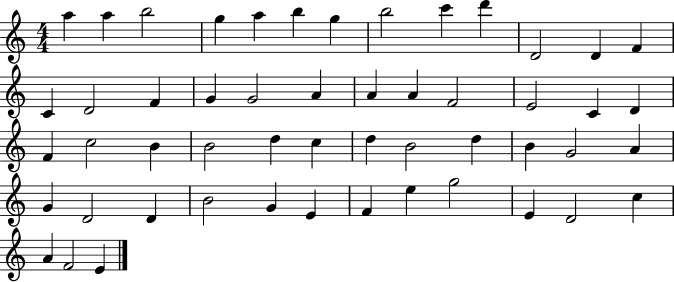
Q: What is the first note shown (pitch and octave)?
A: A5